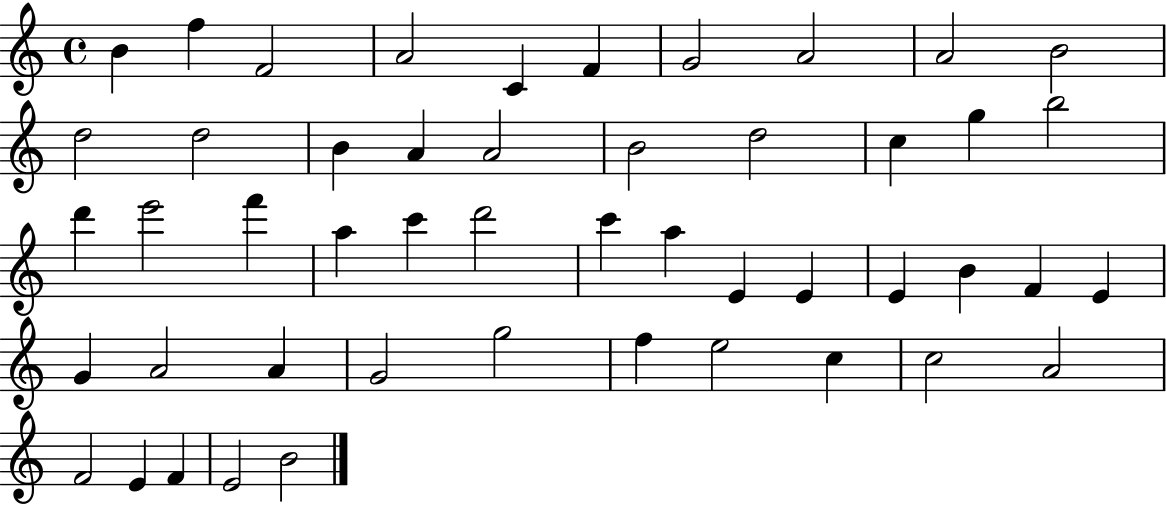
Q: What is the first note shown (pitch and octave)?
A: B4